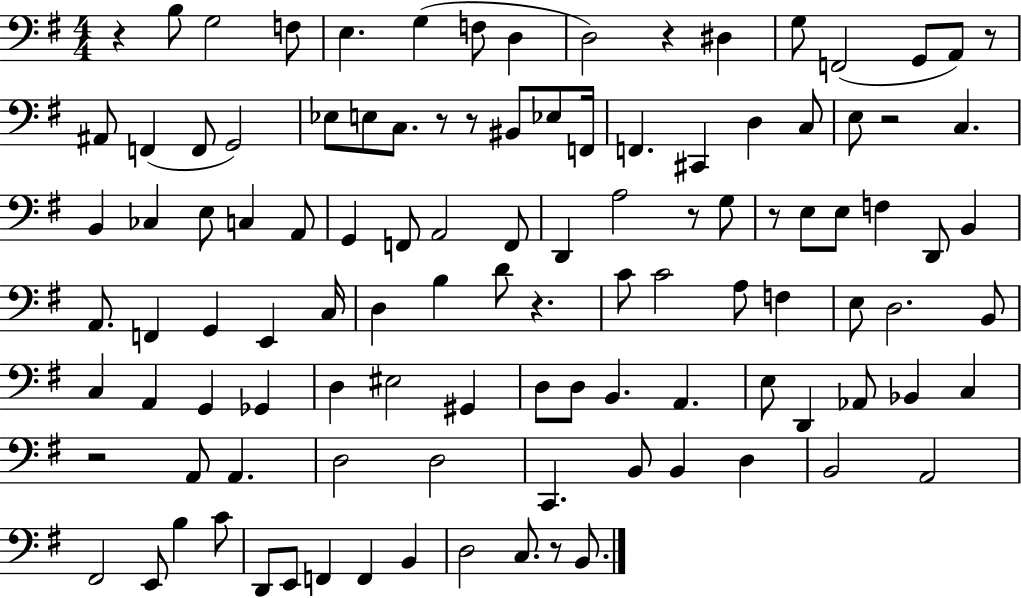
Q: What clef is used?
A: bass